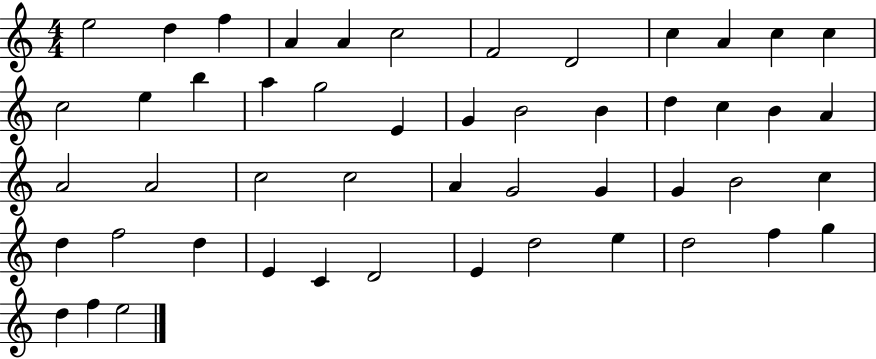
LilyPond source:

{
  \clef treble
  \numericTimeSignature
  \time 4/4
  \key c \major
  e''2 d''4 f''4 | a'4 a'4 c''2 | f'2 d'2 | c''4 a'4 c''4 c''4 | \break c''2 e''4 b''4 | a''4 g''2 e'4 | g'4 b'2 b'4 | d''4 c''4 b'4 a'4 | \break a'2 a'2 | c''2 c''2 | a'4 g'2 g'4 | g'4 b'2 c''4 | \break d''4 f''2 d''4 | e'4 c'4 d'2 | e'4 d''2 e''4 | d''2 f''4 g''4 | \break d''4 f''4 e''2 | \bar "|."
}